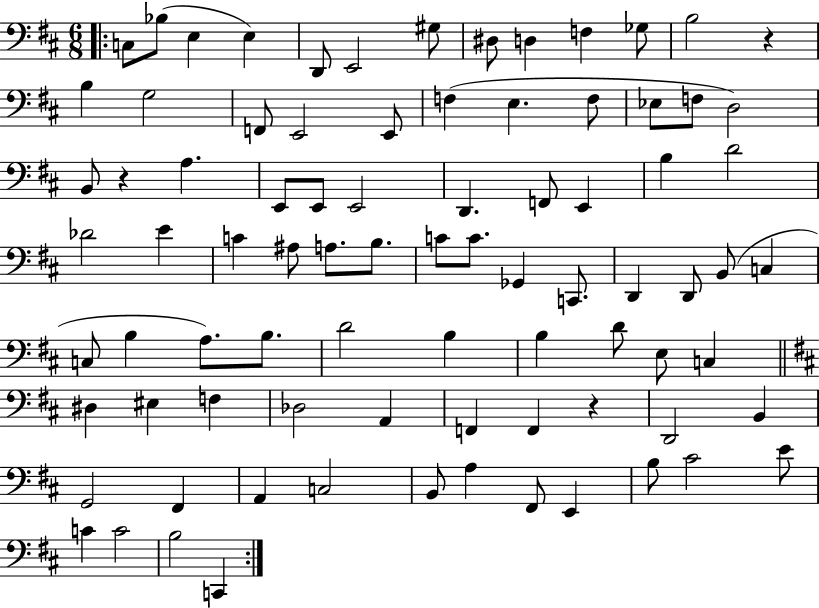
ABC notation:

X:1
T:
M:6/8
L:1/8
K:D clef=bass
|: =C, (_B, E,2 E,2) | D,, E,,4 ^G, | ^D, =D,2 =F,2 _G, | B,4 z2 |
B,2 G,4 | =F,, E,,4 E,, | (=F,2 E,3 =F, | _E, =F, D,4) |
B,, z2 A,3 | E,, E,, E,,4 | D,,3 =F,, E,,2 | B,2 D4 |
_D4 E2 | =C2 ^A, =A,3/2 B,3/2 | =C =C3/2 _G,,2 =C,,3/2 | D,,2 D,, (B,, =C,2 |
=C, B,2 A,3/2) B,3/2 | D4 B,2 | B,2 D E, =C,2 ||
K:D clef=bass
^D,2 ^E,2 =F,2 | _D,4 A,,2 | =F,,2 =F,,2 z2 | D,,4 B,,2 |
G,,4 F,,2 | A,,2 =C,4 | B,, A,2 F,, E,,2 | B, C4 E |
=C2 =C4 | B,4 =C,,2 :|